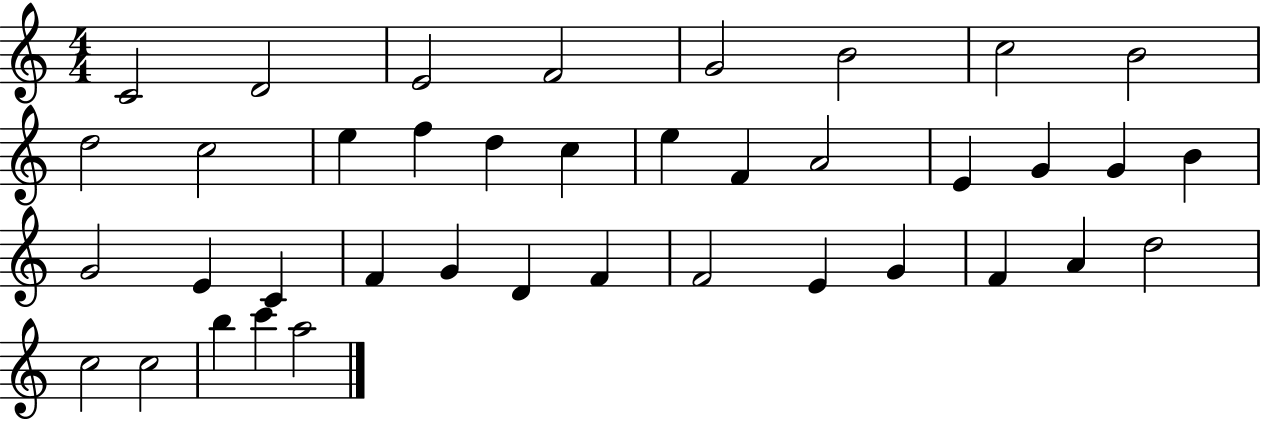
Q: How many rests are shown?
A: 0